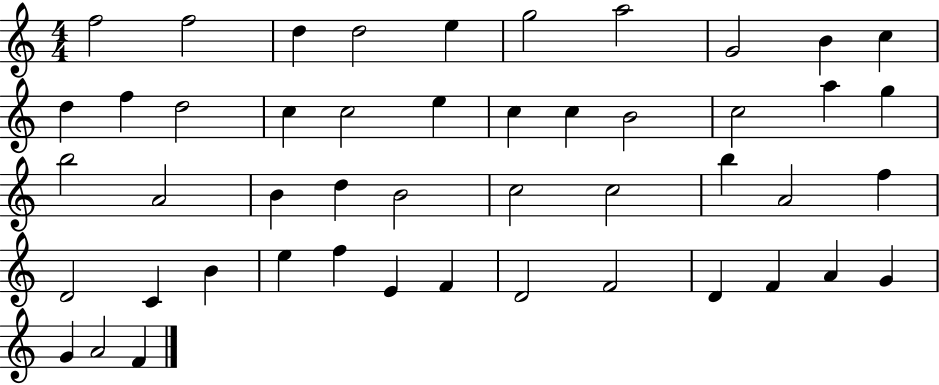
X:1
T:
M:4/4
L:1/8
K:C
f4 f4 | d2 d4 e2 | g4 a4 | G4 B2 c2 |
d2 f2 d4 | c2 c4 e2 | c2 c2 B4 | c4 a2 g2 |
b4 A4 | B2 d2 B4 | c4 c4 | b2 A4 f2 |
D4 C2 B2 | e2 f2 E2 F2 | D4 F4 | D2 F2 A2 G2 |
G2 A4 F2 |]